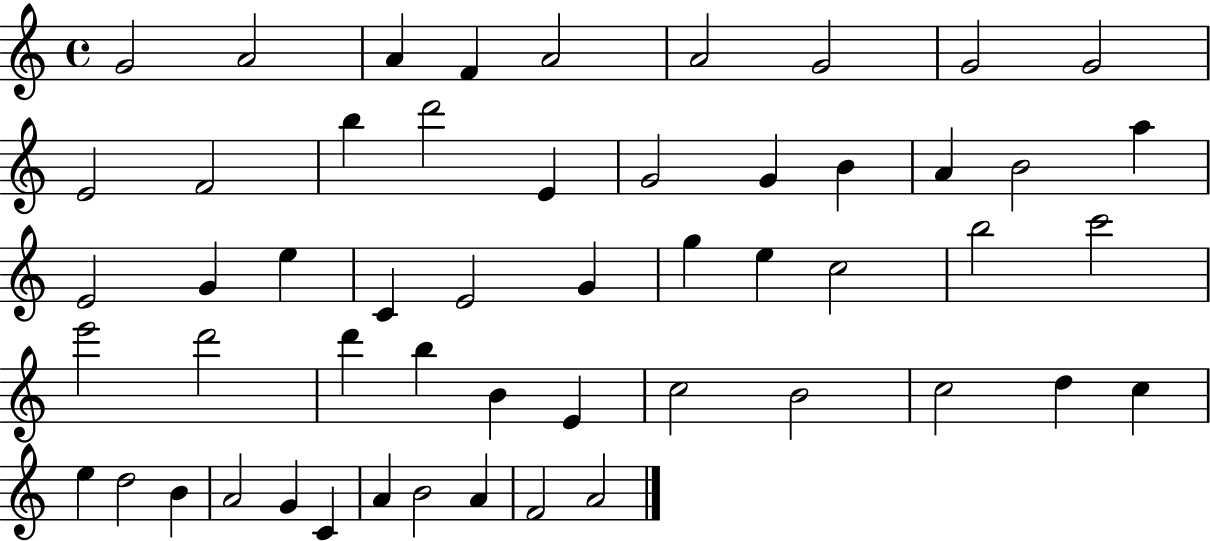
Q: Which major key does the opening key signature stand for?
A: C major